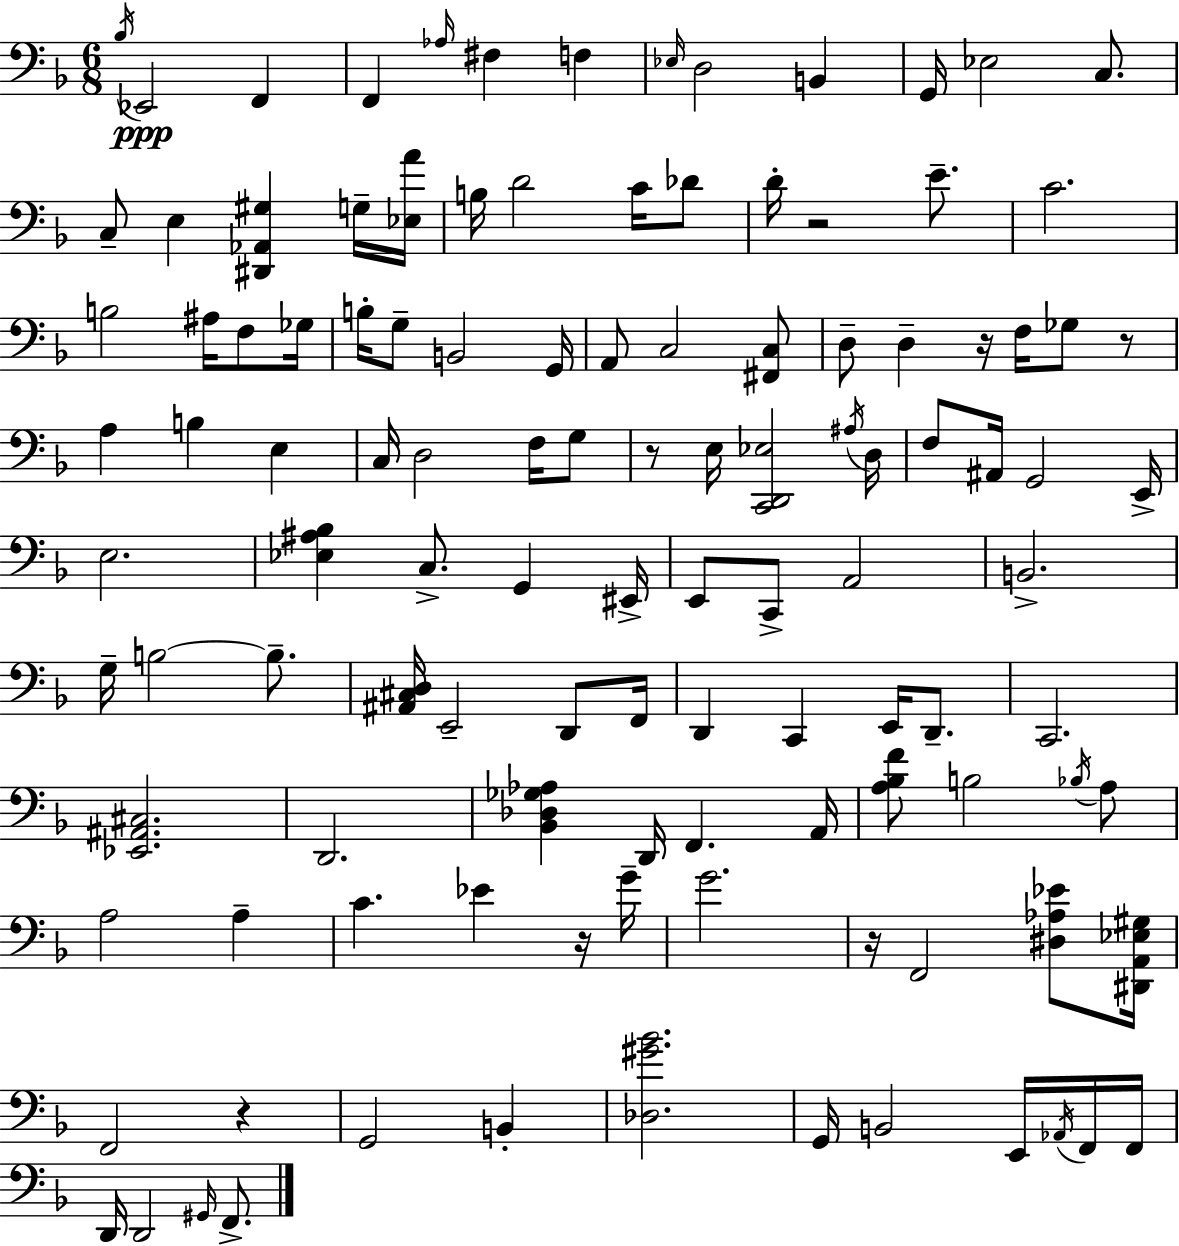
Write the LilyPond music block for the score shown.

{
  \clef bass
  \numericTimeSignature
  \time 6/8
  \key f \major
  \acciaccatura { bes16 }\ppp ees,2 f,4 | f,4 \grace { aes16 } fis4 f4 | \grace { ees16 } d2 b,4 | g,16 ees2 c8. | \break c8-- e4 <dis, aes, gis>4 g16-- <ees a'>16 | b16 d'2 c'16 des'8 | d'16-. r2 e'8.-- | c'2. | \break b2 ais16 f8 ges16 | b16-. g8-- b,2 g,16 | a,8 c2 <fis, c>8 | d8-- d4-- r16 f16 ges8 r8 | \break a4 b4 e4 | c16 d2 f16 g8 | r8 e16 <c, d, ees>2 \acciaccatura { ais16 } d16 | f8 ais,16 g,2 e,16-> | \break e2. | <ees ais bes>4 c8.-> g,4 eis,16-> | e,8 c,8-> a,2 | b,2.-> | \break g16-- b2~ b8.-- | <ais, cis d>16 e,2-- d,8 f,16 | d,4 c,4 e,16 d,8.-- | c,2. | \break <ees, ais, cis>2. | d,2. | <bes, des ges aes>4 d,16 f,4. a,16 | <a bes f'>8 b2 \acciaccatura { bes16 } a8 | \break a2 a4-- | c'4. ees'4 r16 g'16-- | g'2. | r16 f,2 <dis aes ees'>8 <dis, a, ees gis>16 | \break f,2 r4 | g,2 b,4-. | <des gis' bes'>2. | g,16 b,2 e,16 \acciaccatura { aes,16 } f,16 f,16 | \break d,16 d,2 \grace { gis,16 } f,8.-> | \bar "|."
}